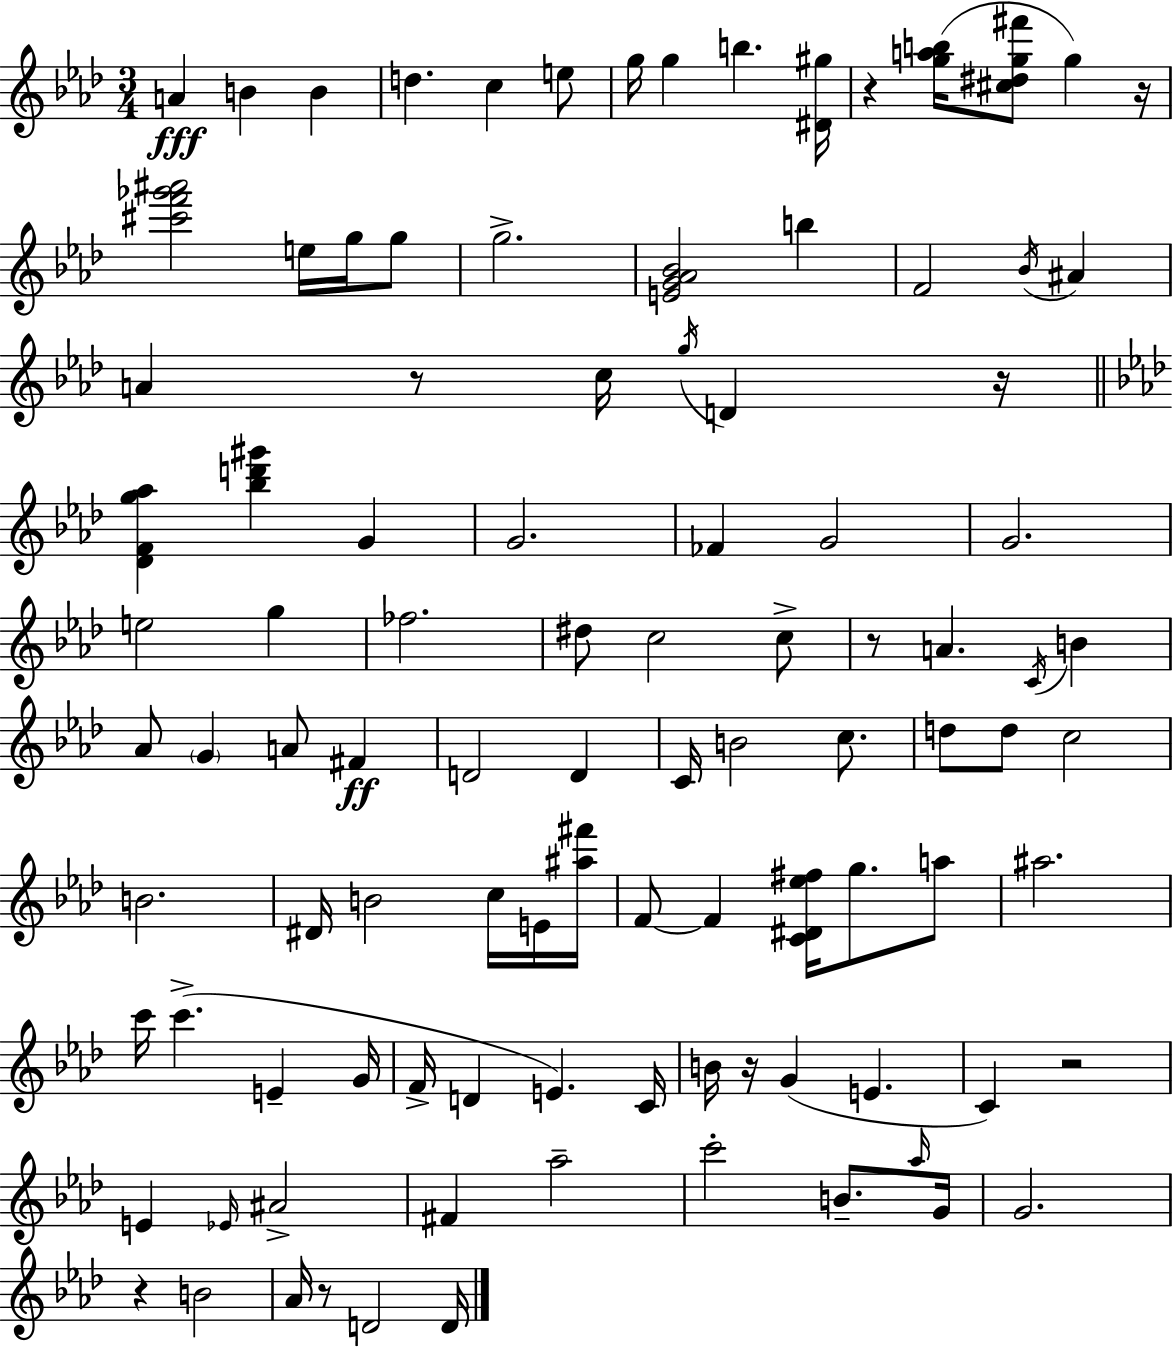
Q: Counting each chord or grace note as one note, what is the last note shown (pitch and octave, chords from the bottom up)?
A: D4